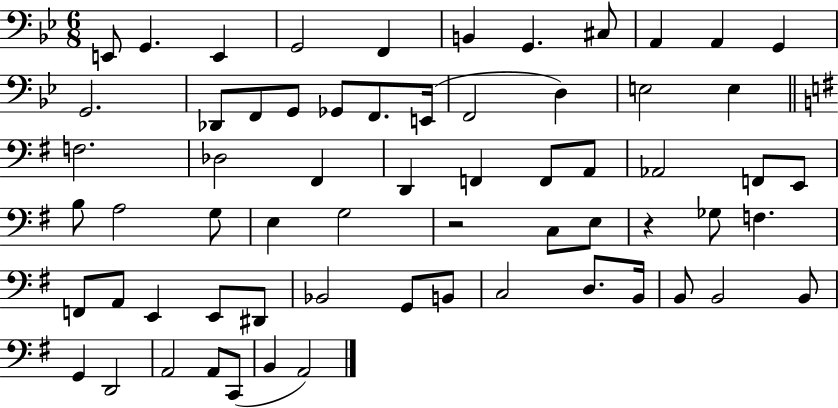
E2/e G2/q. E2/q G2/h F2/q B2/q G2/q. C#3/e A2/q A2/q G2/q G2/h. Db2/e F2/e G2/e Gb2/e F2/e. E2/s F2/h D3/q E3/h E3/q F3/h. Db3/h F#2/q D2/q F2/q F2/e A2/e Ab2/h F2/e E2/e B3/e A3/h G3/e E3/q G3/h R/h C3/e E3/e R/q Gb3/e F3/q. F2/e A2/e E2/q E2/e D#2/e Bb2/h G2/e B2/e C3/h D3/e. B2/s B2/e B2/h B2/e G2/q D2/h A2/h A2/e C2/e B2/q A2/h